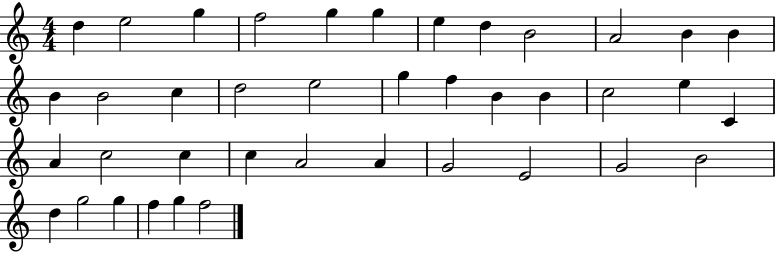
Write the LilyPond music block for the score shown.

{
  \clef treble
  \numericTimeSignature
  \time 4/4
  \key c \major
  d''4 e''2 g''4 | f''2 g''4 g''4 | e''4 d''4 b'2 | a'2 b'4 b'4 | \break b'4 b'2 c''4 | d''2 e''2 | g''4 f''4 b'4 b'4 | c''2 e''4 c'4 | \break a'4 c''2 c''4 | c''4 a'2 a'4 | g'2 e'2 | g'2 b'2 | \break d''4 g''2 g''4 | f''4 g''4 f''2 | \bar "|."
}